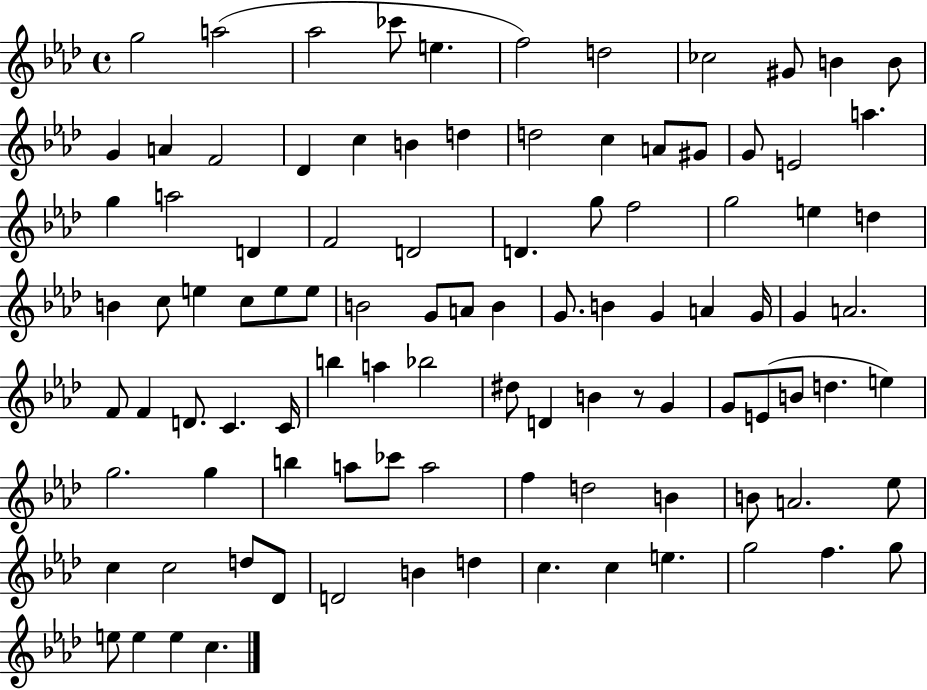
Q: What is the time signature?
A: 4/4